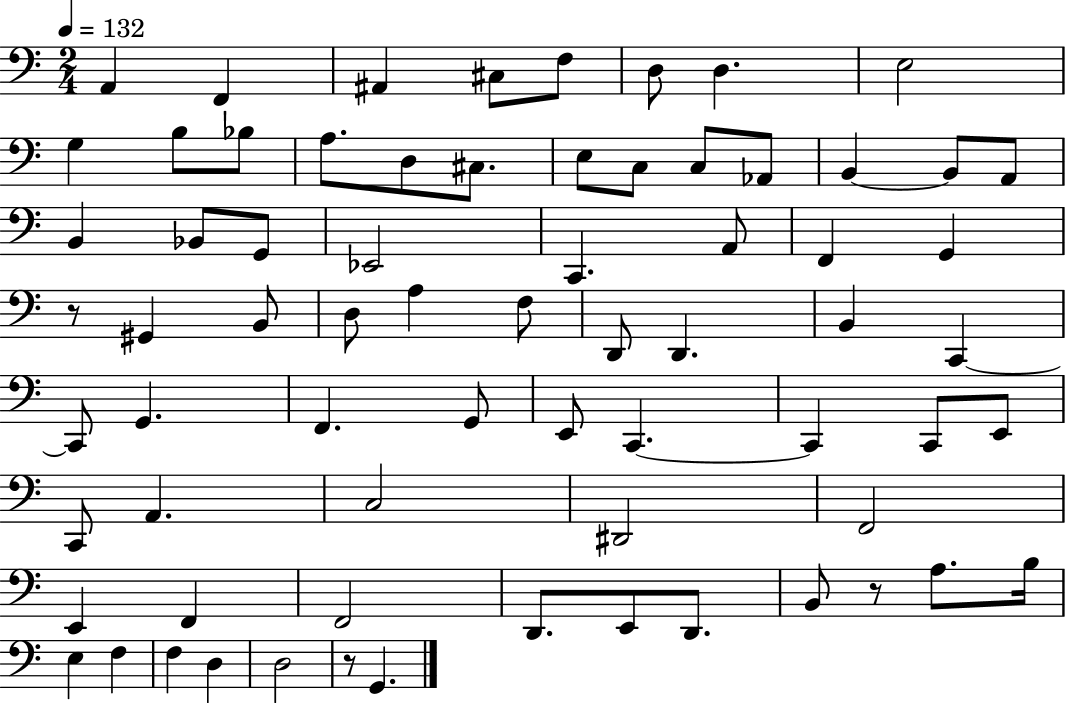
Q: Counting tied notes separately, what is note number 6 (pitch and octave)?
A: D3